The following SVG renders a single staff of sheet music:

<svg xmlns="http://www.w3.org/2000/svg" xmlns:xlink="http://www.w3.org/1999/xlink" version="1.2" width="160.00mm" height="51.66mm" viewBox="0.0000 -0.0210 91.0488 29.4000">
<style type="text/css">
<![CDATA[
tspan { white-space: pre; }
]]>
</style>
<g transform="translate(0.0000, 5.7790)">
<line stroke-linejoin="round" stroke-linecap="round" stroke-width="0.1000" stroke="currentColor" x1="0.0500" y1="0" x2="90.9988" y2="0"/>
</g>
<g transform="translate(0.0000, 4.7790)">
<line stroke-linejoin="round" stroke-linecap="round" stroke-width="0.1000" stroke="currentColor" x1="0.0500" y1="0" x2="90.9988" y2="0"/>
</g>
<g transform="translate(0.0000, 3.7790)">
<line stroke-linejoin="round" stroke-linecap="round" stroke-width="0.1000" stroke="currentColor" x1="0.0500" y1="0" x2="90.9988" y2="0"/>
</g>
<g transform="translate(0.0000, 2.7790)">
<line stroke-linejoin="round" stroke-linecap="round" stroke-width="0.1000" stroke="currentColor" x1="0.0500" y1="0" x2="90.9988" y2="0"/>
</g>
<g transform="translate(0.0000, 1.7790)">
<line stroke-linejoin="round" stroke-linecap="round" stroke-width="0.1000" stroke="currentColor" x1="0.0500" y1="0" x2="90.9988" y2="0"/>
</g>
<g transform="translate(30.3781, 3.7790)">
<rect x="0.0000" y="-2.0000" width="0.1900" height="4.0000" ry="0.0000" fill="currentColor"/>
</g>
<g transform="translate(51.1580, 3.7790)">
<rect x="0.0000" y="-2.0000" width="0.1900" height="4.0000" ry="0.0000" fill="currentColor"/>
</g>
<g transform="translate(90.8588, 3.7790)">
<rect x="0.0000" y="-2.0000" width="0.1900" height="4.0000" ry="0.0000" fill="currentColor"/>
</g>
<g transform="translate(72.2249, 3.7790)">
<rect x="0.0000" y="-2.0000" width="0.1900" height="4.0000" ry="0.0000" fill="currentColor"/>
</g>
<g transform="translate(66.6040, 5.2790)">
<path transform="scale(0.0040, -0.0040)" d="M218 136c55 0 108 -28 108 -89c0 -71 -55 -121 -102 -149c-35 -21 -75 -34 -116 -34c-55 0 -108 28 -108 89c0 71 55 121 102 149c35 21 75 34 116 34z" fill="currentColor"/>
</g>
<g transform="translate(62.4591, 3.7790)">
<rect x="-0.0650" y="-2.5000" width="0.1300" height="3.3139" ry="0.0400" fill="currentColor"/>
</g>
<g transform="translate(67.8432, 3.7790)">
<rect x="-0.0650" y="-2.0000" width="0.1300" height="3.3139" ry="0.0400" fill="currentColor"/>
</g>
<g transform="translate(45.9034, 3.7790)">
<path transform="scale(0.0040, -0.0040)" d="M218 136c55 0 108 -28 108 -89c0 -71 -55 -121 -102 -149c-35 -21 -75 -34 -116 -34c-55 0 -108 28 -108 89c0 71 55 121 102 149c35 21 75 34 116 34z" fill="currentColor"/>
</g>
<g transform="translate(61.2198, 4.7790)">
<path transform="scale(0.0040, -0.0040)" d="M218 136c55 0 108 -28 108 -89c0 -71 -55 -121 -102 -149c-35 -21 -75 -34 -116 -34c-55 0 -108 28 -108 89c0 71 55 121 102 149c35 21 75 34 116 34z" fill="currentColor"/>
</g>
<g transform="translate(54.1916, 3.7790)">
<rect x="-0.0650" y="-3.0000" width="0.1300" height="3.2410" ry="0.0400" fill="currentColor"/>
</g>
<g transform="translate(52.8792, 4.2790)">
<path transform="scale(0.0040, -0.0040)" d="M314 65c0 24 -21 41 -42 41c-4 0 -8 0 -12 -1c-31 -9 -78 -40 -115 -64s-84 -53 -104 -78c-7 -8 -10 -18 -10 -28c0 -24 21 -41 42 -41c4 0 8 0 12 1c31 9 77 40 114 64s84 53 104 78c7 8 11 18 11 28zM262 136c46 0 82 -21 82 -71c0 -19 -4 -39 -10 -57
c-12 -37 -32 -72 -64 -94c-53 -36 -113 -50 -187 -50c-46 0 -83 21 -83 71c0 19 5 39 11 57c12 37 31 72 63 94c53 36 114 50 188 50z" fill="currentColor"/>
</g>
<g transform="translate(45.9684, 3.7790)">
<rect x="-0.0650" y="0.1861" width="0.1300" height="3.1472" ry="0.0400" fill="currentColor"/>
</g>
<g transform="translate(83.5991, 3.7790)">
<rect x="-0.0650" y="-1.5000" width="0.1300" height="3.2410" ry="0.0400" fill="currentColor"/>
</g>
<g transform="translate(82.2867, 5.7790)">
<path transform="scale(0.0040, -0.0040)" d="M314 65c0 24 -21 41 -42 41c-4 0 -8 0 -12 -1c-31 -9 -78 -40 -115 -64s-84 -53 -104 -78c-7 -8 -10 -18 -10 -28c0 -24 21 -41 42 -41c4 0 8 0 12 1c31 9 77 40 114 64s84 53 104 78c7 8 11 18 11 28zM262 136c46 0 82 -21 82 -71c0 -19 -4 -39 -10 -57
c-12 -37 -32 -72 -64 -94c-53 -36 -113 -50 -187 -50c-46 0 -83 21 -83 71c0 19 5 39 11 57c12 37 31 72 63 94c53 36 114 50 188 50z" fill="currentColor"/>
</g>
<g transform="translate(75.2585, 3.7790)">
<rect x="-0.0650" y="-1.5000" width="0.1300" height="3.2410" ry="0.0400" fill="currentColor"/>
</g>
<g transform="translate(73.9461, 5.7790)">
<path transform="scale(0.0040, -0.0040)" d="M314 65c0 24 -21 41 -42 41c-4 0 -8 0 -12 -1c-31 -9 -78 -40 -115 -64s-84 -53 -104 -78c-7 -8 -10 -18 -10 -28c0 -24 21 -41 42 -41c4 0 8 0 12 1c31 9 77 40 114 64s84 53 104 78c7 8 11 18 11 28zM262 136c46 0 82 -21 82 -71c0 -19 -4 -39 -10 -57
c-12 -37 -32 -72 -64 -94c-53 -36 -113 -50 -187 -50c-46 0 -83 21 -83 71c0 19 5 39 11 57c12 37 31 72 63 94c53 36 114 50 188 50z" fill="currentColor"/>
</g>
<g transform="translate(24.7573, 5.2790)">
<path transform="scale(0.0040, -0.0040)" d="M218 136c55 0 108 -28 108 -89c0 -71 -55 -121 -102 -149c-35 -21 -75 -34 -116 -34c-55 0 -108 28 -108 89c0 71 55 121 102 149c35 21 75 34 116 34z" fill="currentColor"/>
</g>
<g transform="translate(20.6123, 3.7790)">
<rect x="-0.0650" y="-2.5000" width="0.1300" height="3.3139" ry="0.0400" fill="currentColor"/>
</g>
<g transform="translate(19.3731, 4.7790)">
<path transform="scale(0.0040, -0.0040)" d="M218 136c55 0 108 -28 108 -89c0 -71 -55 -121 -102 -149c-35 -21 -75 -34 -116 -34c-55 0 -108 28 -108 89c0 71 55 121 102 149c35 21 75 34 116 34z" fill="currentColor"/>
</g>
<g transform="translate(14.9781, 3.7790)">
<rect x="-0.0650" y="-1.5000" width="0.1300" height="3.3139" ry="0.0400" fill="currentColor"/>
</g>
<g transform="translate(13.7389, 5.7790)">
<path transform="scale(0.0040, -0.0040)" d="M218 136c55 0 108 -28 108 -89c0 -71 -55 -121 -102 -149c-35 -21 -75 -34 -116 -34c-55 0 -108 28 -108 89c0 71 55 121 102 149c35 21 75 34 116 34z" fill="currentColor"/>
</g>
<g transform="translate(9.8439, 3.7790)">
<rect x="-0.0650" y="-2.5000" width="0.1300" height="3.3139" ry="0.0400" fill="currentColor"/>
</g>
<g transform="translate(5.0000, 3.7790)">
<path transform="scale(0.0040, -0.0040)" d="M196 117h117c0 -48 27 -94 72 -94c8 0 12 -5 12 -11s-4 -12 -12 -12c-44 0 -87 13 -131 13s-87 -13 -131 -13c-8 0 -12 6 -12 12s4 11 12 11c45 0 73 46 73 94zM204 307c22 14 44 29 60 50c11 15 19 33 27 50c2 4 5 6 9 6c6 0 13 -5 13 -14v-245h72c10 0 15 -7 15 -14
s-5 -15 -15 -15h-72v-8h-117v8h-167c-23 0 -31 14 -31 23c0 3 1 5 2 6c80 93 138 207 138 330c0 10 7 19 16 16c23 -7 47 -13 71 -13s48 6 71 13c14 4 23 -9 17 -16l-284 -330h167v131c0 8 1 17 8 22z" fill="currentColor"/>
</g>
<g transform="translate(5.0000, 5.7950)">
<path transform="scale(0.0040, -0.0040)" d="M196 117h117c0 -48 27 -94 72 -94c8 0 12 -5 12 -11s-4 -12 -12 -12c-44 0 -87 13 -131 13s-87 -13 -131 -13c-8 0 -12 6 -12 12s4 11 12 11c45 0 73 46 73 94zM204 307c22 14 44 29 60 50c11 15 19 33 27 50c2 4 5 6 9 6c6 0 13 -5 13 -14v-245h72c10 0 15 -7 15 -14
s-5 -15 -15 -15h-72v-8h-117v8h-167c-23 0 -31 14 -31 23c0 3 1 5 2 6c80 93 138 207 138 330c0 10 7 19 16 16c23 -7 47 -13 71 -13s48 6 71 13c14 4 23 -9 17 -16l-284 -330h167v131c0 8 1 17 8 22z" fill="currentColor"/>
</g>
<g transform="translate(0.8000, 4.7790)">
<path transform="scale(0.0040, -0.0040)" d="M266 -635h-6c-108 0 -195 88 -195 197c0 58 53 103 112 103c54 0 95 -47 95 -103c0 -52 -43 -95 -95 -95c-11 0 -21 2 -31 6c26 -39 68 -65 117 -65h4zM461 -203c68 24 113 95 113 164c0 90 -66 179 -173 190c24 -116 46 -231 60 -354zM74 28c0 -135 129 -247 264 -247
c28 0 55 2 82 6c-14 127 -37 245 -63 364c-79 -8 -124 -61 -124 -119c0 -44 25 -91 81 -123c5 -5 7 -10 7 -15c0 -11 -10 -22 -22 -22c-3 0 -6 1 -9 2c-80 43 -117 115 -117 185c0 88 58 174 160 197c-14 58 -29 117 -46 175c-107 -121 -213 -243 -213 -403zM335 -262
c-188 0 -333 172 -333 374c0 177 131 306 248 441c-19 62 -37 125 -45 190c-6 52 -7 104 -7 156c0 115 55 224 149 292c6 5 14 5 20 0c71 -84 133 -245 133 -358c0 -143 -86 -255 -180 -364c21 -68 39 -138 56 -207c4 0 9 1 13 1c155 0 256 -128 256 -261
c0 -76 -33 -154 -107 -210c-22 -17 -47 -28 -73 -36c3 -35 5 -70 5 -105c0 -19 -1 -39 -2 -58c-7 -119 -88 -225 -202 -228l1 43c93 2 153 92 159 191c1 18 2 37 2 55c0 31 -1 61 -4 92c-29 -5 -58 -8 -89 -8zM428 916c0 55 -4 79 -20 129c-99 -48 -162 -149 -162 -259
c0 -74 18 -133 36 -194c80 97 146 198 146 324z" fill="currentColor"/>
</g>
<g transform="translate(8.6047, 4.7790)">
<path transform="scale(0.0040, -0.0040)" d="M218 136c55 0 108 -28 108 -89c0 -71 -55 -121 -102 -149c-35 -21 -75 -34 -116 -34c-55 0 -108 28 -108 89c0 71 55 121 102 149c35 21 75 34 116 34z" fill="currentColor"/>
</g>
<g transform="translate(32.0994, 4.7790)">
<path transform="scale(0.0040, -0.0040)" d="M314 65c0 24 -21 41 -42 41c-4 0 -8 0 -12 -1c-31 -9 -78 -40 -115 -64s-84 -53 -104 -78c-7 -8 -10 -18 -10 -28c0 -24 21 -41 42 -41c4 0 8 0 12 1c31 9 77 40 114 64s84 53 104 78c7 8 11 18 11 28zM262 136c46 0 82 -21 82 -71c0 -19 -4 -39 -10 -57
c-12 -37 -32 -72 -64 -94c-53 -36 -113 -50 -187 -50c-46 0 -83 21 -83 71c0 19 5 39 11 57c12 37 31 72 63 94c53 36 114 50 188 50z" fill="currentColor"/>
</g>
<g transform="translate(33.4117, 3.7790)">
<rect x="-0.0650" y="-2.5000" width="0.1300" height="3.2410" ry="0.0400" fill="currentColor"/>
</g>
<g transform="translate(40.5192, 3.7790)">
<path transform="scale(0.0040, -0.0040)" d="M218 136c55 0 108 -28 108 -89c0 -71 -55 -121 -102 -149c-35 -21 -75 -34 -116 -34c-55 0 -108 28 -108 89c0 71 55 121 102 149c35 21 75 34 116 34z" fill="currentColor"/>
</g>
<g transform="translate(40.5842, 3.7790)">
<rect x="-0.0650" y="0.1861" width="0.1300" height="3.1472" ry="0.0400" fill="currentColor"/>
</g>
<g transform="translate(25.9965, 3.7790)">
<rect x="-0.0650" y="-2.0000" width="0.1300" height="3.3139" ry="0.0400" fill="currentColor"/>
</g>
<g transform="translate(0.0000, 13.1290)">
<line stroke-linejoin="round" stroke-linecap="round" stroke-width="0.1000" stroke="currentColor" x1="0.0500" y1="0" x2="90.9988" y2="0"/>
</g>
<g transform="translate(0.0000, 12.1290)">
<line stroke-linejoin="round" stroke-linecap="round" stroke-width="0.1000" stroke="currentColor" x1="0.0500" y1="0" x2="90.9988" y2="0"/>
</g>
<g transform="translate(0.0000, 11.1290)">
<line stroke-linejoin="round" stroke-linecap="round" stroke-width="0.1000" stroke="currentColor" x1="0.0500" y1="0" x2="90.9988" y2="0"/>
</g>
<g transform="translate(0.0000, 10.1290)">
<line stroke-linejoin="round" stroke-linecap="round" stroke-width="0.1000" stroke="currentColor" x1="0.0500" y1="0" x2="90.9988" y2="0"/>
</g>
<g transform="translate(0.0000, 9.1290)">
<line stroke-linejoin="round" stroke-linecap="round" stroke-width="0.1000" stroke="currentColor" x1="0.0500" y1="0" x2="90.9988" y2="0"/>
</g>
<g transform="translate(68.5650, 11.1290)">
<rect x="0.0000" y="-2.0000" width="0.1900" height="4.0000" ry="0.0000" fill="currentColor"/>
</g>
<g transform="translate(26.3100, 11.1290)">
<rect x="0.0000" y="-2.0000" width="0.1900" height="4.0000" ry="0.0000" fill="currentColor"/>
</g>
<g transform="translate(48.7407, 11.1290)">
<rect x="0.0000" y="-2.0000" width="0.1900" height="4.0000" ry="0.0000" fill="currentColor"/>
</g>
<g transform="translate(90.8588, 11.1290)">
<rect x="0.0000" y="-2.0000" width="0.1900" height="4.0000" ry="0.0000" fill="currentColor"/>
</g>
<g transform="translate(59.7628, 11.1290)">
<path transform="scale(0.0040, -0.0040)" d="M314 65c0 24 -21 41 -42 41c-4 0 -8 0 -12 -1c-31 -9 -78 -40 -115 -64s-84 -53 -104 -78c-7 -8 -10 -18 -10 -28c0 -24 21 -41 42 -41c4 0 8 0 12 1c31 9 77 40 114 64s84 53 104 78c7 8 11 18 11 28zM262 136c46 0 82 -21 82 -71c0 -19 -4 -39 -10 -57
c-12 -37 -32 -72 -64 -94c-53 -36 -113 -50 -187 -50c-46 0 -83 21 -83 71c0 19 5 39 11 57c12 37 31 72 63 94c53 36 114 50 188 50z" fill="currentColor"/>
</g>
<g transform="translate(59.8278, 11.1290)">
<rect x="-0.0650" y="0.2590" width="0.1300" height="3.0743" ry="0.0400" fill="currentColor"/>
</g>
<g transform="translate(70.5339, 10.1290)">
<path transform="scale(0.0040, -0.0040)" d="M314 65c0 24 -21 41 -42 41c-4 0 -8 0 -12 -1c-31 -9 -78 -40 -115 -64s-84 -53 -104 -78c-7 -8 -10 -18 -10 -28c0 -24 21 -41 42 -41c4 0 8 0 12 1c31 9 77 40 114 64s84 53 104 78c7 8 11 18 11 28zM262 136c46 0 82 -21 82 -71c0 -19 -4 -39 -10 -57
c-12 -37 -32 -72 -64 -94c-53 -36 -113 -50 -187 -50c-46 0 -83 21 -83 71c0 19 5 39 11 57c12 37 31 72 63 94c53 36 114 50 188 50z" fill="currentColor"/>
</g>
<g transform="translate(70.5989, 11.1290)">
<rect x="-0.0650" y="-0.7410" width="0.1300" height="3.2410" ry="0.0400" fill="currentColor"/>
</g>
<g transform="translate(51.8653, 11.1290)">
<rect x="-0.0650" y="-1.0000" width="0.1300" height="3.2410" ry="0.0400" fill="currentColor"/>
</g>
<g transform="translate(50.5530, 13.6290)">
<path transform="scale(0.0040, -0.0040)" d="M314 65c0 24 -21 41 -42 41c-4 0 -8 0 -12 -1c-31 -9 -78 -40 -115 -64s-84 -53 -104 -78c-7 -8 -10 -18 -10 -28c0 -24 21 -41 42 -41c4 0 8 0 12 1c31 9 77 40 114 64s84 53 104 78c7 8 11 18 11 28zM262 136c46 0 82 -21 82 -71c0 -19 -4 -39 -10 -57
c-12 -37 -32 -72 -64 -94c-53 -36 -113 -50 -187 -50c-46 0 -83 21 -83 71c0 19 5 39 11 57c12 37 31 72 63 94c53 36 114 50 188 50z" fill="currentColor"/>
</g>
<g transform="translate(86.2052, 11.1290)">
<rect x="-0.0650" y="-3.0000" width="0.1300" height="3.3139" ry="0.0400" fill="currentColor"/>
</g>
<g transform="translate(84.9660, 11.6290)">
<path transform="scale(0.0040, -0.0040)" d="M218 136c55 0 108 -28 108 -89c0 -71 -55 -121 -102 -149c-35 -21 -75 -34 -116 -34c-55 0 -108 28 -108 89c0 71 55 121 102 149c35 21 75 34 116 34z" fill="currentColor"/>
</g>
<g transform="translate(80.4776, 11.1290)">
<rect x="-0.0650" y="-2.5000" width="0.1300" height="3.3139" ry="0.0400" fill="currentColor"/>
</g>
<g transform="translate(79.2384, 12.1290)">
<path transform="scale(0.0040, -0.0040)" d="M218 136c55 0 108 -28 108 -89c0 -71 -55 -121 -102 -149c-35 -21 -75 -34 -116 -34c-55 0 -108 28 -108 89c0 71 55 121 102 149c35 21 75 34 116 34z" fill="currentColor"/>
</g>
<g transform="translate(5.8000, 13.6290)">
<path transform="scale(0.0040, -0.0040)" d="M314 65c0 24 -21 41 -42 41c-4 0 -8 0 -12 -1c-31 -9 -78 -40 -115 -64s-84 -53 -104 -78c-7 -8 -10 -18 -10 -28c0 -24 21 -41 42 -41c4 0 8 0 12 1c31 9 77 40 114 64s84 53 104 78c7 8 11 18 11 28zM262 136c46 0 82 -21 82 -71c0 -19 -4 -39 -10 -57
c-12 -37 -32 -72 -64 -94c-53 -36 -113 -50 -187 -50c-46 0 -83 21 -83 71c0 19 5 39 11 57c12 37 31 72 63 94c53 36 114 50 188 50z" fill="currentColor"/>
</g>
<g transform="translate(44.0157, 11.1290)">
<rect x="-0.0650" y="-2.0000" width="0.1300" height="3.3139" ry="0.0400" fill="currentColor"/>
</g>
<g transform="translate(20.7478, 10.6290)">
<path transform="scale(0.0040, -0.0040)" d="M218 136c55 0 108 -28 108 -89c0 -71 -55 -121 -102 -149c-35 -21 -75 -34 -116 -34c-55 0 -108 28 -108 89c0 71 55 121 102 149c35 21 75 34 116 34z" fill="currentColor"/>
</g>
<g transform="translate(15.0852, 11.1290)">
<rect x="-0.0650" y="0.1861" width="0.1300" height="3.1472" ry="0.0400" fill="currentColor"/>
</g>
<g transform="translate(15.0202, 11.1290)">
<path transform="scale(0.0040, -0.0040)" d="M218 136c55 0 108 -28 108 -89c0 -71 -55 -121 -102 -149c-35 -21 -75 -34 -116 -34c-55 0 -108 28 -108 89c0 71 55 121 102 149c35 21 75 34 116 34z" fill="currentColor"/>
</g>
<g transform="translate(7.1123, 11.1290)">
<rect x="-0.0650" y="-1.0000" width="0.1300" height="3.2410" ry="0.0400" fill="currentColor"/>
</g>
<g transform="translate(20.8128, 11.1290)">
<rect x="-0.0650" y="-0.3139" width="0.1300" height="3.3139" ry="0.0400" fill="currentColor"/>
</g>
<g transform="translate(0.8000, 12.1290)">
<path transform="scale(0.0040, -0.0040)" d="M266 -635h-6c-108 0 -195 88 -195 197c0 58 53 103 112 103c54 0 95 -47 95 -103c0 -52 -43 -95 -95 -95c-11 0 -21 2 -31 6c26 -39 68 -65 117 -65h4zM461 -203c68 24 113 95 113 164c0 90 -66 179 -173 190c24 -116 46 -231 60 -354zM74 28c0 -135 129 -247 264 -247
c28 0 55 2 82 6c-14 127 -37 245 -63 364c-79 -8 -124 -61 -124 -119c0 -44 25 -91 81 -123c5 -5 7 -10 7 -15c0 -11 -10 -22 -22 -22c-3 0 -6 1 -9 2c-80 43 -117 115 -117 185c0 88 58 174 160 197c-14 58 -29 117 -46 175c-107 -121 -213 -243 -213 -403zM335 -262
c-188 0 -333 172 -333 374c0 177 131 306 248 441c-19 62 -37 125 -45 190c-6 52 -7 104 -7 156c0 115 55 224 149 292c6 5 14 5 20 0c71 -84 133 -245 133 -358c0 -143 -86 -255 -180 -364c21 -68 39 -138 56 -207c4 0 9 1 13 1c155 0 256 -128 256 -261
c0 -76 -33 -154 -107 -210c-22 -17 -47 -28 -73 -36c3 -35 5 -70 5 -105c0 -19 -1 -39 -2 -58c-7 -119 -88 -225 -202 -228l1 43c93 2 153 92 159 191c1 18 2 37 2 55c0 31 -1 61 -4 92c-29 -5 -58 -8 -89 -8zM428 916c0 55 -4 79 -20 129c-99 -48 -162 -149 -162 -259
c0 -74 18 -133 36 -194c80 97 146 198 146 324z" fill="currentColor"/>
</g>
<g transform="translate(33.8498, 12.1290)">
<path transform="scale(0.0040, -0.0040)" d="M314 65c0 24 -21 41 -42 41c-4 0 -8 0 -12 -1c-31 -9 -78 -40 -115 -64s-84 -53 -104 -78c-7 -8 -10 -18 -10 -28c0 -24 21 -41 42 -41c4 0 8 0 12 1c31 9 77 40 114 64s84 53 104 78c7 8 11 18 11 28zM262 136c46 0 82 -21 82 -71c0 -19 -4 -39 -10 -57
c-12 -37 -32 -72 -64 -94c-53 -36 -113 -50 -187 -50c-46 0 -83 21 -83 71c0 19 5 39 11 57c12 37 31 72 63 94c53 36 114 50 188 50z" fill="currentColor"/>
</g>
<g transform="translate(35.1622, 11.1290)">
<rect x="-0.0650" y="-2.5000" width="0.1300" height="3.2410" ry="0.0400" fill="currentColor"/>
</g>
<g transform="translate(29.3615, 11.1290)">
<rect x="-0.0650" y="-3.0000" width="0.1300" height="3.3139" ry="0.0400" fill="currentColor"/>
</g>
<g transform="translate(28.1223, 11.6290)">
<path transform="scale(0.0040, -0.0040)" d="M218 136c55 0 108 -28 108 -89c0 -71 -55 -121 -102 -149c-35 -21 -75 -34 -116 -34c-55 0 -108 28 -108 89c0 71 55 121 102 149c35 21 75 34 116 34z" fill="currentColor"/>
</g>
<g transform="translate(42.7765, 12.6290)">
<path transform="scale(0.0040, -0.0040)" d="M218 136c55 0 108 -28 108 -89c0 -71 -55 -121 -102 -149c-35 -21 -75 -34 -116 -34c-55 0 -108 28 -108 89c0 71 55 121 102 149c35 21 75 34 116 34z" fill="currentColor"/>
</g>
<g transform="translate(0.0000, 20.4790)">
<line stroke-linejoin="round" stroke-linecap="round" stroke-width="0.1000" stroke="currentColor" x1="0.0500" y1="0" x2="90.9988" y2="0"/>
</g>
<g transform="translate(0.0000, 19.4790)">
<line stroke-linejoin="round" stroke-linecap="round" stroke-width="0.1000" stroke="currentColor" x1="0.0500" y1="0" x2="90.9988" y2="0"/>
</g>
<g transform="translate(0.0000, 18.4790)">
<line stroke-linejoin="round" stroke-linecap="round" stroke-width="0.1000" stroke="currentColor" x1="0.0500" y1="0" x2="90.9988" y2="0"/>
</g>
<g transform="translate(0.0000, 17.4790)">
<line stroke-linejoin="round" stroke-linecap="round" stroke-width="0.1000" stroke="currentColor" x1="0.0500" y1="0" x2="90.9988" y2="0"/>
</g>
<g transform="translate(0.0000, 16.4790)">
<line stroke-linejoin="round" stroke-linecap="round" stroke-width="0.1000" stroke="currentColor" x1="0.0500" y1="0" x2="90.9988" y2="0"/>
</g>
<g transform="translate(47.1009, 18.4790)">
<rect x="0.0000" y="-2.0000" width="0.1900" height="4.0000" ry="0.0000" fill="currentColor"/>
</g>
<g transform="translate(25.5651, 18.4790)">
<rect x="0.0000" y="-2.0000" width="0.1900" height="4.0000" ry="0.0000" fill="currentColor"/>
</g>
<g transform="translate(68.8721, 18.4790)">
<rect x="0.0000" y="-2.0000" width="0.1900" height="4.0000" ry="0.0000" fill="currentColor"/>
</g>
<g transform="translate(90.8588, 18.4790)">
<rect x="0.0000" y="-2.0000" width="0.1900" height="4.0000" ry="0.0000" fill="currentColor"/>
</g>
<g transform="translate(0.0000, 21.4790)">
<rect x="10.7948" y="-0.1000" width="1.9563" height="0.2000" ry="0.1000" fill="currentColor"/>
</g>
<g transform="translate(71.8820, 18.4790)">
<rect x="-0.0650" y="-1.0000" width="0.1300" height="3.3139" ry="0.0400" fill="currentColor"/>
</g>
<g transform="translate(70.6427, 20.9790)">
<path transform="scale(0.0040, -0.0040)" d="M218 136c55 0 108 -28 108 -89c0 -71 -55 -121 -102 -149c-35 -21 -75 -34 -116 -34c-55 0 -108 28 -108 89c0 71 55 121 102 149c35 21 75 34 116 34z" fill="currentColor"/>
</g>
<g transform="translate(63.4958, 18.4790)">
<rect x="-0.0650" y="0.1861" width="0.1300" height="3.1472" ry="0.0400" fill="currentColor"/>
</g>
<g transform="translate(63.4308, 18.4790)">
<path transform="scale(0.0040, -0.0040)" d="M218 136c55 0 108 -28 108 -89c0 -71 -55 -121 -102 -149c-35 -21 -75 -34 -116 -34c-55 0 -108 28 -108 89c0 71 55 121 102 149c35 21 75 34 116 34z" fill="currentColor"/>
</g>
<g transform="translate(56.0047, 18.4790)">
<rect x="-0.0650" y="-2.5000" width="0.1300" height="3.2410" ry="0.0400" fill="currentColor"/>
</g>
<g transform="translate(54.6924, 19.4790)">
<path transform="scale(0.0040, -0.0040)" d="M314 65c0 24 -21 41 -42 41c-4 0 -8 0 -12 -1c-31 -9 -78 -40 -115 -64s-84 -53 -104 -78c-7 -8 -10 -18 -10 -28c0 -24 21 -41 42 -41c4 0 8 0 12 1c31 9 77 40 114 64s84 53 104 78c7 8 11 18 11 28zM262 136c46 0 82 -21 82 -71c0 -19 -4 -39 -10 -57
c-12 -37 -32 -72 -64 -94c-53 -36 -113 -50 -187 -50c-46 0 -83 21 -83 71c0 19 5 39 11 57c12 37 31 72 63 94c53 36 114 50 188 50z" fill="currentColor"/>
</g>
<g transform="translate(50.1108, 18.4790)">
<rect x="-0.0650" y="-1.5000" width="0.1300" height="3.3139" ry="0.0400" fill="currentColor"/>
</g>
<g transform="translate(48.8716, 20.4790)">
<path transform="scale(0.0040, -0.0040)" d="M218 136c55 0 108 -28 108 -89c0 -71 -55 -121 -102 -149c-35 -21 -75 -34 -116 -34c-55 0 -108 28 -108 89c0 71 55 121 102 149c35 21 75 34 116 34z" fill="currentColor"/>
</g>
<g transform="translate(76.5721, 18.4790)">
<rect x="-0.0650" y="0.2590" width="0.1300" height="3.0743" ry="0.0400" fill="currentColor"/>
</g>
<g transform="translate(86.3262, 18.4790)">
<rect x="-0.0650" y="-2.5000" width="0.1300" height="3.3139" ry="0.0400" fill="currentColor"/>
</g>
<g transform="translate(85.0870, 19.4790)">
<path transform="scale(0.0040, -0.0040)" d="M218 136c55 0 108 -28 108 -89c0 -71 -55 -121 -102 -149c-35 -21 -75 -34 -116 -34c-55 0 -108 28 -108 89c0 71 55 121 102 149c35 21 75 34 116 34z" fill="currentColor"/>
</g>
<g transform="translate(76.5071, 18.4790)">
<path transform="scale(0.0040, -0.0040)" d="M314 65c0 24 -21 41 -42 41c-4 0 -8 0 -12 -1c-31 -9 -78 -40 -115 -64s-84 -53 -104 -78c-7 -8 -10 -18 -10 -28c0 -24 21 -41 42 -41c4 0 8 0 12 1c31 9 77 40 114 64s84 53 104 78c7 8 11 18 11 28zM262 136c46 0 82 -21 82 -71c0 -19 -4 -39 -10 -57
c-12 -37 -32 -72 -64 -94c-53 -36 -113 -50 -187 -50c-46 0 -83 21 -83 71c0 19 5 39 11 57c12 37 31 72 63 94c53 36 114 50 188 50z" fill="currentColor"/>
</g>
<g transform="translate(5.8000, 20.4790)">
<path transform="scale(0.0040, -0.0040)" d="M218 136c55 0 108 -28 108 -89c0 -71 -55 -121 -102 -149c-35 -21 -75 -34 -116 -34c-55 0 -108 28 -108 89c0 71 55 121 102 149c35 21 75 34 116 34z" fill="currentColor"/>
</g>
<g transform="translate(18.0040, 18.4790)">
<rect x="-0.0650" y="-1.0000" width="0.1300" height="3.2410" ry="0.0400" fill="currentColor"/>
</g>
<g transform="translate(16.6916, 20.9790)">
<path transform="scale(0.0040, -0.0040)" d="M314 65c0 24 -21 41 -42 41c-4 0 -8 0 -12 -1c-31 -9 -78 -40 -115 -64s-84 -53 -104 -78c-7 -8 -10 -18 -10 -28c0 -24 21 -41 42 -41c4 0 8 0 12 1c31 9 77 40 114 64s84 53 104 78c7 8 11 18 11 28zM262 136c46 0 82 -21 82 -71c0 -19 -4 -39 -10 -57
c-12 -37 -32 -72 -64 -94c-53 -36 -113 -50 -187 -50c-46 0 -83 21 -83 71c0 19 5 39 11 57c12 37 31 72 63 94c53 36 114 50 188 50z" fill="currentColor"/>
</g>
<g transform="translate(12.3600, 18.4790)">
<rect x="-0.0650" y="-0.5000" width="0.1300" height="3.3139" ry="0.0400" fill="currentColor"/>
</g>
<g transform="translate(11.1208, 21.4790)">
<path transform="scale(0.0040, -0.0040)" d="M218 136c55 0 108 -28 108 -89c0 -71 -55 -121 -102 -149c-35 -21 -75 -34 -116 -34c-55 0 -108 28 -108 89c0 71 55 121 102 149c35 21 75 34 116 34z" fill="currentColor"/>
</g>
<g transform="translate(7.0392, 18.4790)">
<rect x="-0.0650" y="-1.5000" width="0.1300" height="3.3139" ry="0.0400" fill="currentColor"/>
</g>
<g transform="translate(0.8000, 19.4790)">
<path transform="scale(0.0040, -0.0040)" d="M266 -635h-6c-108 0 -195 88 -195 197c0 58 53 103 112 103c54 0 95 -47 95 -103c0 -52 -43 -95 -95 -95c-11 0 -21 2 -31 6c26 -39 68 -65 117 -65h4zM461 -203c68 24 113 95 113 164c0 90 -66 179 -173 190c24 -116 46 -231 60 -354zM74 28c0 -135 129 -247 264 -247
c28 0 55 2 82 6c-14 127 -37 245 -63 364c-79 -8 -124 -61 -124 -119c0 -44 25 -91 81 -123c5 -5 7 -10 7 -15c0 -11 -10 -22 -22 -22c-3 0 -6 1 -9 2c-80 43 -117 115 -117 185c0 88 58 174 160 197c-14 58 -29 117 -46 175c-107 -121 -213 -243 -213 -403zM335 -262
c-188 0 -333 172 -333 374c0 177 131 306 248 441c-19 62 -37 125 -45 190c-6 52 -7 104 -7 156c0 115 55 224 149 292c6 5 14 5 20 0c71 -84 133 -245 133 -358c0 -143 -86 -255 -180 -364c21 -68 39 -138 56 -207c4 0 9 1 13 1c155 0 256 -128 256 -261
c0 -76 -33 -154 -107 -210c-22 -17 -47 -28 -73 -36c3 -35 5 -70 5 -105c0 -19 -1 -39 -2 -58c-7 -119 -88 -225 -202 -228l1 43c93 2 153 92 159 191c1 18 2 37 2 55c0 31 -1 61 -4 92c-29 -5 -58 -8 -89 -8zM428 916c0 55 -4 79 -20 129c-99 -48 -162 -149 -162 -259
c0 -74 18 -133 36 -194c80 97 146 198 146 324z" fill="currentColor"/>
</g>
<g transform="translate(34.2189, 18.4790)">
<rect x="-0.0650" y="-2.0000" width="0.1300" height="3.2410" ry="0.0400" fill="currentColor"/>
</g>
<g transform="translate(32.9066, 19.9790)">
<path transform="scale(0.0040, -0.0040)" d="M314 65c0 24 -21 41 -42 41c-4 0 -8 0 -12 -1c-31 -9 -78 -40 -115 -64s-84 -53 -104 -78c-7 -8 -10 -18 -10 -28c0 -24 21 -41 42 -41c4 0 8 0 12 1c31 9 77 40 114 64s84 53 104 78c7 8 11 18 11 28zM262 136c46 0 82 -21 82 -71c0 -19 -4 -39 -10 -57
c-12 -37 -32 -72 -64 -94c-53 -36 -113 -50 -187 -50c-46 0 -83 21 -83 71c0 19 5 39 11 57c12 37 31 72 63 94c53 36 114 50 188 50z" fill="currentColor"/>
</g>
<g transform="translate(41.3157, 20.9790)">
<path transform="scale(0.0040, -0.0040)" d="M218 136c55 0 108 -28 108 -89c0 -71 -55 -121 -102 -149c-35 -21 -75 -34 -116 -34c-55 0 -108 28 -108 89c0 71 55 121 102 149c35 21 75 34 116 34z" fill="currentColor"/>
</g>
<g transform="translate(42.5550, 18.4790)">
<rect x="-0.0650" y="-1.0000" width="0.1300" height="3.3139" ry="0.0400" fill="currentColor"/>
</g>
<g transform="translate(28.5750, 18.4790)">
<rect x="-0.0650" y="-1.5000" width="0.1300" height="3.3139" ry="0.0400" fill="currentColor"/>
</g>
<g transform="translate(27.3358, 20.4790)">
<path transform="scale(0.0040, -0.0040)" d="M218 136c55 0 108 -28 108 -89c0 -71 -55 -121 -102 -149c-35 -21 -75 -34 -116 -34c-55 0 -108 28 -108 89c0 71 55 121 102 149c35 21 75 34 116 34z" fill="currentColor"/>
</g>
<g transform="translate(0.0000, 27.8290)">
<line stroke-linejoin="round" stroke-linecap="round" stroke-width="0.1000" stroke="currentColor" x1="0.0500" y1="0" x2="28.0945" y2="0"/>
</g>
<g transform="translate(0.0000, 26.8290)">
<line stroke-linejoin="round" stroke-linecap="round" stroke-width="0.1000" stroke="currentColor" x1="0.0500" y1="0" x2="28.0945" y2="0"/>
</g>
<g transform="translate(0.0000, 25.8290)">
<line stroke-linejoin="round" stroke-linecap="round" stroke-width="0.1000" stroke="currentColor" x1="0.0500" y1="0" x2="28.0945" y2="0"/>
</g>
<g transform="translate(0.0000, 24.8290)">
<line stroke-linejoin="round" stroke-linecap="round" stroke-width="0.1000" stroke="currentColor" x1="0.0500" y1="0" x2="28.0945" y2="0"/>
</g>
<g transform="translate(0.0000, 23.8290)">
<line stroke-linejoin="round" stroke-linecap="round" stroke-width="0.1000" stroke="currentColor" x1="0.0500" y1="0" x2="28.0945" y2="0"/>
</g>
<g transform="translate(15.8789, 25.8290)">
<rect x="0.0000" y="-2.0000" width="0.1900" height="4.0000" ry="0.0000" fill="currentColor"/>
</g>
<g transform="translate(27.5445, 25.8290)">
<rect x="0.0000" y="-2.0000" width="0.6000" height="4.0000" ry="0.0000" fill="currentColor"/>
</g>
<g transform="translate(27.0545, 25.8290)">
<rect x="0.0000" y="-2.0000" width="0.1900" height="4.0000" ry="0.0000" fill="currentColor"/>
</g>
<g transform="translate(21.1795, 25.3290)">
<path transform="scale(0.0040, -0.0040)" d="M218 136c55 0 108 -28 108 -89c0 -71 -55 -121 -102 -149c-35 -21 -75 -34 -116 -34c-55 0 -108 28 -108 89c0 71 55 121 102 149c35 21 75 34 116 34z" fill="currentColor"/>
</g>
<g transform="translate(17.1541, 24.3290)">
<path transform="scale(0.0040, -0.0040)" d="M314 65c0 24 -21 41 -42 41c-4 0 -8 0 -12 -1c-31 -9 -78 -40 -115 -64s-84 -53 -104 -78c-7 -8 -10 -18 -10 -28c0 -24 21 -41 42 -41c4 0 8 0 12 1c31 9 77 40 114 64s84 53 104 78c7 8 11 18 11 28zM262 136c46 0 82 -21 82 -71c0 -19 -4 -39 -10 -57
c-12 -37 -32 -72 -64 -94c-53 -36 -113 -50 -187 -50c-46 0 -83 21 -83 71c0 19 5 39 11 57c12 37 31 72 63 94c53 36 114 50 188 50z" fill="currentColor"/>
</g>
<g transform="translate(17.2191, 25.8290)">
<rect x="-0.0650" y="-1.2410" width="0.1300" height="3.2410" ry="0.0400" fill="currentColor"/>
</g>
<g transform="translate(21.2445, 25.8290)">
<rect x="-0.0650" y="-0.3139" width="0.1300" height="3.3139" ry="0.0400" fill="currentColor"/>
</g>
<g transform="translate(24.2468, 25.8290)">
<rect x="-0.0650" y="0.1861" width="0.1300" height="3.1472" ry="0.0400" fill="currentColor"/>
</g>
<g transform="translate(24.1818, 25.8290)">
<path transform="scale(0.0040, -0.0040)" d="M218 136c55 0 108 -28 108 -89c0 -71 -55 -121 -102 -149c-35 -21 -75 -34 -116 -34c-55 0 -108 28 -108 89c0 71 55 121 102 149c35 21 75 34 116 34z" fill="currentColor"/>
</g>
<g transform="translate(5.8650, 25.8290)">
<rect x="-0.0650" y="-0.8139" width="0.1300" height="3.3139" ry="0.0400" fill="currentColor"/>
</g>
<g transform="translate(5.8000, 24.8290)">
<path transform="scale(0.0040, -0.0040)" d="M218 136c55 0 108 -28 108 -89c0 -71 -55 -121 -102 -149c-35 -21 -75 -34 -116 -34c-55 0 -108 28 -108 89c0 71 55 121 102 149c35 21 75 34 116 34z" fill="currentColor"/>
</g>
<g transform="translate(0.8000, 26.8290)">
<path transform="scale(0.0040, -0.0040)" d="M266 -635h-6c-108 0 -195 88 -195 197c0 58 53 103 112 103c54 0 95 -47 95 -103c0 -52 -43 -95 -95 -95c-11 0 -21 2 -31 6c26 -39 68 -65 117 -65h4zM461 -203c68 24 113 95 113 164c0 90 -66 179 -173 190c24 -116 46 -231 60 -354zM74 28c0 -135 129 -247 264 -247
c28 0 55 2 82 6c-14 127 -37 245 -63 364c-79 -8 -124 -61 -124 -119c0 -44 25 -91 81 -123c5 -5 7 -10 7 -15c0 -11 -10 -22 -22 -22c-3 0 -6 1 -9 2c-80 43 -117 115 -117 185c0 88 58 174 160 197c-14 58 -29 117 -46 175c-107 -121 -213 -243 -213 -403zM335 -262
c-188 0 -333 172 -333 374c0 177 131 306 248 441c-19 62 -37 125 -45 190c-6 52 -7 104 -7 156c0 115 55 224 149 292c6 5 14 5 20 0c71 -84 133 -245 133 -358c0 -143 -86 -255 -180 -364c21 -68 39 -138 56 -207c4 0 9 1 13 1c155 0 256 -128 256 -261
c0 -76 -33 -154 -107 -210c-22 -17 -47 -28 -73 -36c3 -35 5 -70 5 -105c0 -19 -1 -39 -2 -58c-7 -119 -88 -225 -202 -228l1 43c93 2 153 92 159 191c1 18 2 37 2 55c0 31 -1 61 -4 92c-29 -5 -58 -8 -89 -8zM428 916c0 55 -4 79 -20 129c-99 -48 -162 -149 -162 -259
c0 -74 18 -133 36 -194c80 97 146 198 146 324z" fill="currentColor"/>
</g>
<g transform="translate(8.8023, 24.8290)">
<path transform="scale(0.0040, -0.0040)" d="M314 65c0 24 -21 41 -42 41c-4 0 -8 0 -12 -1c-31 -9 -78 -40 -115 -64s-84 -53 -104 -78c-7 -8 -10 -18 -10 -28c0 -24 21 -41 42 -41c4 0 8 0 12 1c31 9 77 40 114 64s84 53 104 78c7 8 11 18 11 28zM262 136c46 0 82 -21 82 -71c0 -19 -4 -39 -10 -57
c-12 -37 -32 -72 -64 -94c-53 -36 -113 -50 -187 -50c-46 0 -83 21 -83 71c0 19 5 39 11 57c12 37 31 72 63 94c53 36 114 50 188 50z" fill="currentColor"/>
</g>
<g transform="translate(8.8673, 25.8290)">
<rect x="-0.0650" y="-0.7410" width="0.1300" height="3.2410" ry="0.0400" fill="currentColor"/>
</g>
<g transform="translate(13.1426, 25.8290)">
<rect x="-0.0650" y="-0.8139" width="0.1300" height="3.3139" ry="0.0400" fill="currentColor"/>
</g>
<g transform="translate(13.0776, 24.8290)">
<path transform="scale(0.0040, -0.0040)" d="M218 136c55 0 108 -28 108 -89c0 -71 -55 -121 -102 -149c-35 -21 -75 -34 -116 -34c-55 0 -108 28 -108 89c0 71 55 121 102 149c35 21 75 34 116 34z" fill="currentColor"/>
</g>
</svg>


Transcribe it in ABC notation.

X:1
T:
M:4/4
L:1/8
K:C
G2 E2 G2 F2 | G4 B2 B2 | A4 G2 F2 | E4 E4 |
D4 B2 c2 | A2 G4 F2 | D4 B4 | d4 G2 A2 |
E2 C2 D4 | E2 F4 D2 | E2 G4 B2 | D2 B4 G2 |
d2 d4 d2 | e4 c2 B2 |]